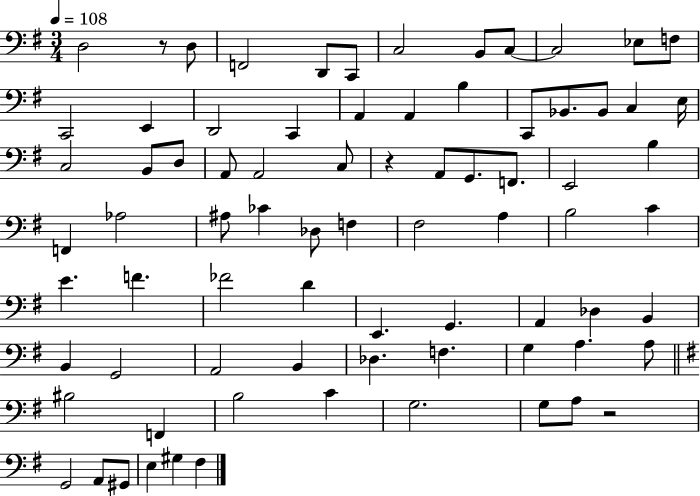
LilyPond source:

{
  \clef bass
  \numericTimeSignature
  \time 3/4
  \key g \major
  \tempo 4 = 108
  d2 r8 d8 | f,2 d,8 c,8 | c2 b,8 c8~ | c2 ees8 f8 | \break c,2 e,4 | d,2 c,4 | a,4 a,4 b4 | c,8 bes,8. bes,8 c4 e16 | \break c2 b,8 d8 | a,8 a,2 c8 | r4 a,8 g,8. f,8. | e,2 b4 | \break f,4 aes2 | ais8 ces'4 des8 f4 | fis2 a4 | b2 c'4 | \break e'4. f'4. | fes'2 d'4 | e,4. g,4. | a,4 des4 b,4 | \break b,4 g,2 | a,2 b,4 | des4. f4. | g4 a4. a8 | \break \bar "||" \break \key e \minor bis2 f,4 | b2 c'4 | g2. | g8 a8 r2 | \break g,2 a,8 gis,8 | e4 gis4 fis4 | \bar "|."
}